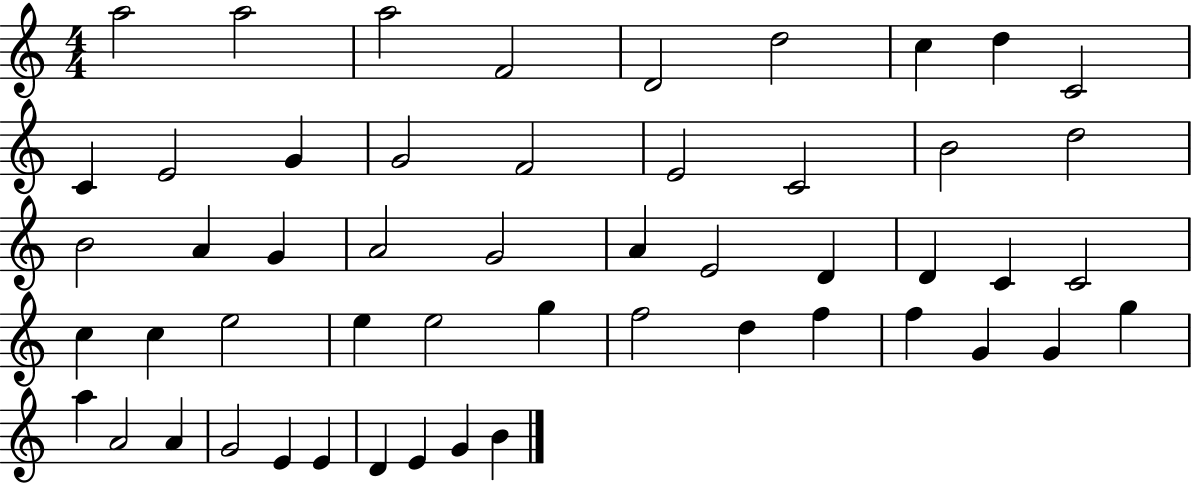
A5/h A5/h A5/h F4/h D4/h D5/h C5/q D5/q C4/h C4/q E4/h G4/q G4/h F4/h E4/h C4/h B4/h D5/h B4/h A4/q G4/q A4/h G4/h A4/q E4/h D4/q D4/q C4/q C4/h C5/q C5/q E5/h E5/q E5/h G5/q F5/h D5/q F5/q F5/q G4/q G4/q G5/q A5/q A4/h A4/q G4/h E4/q E4/q D4/q E4/q G4/q B4/q